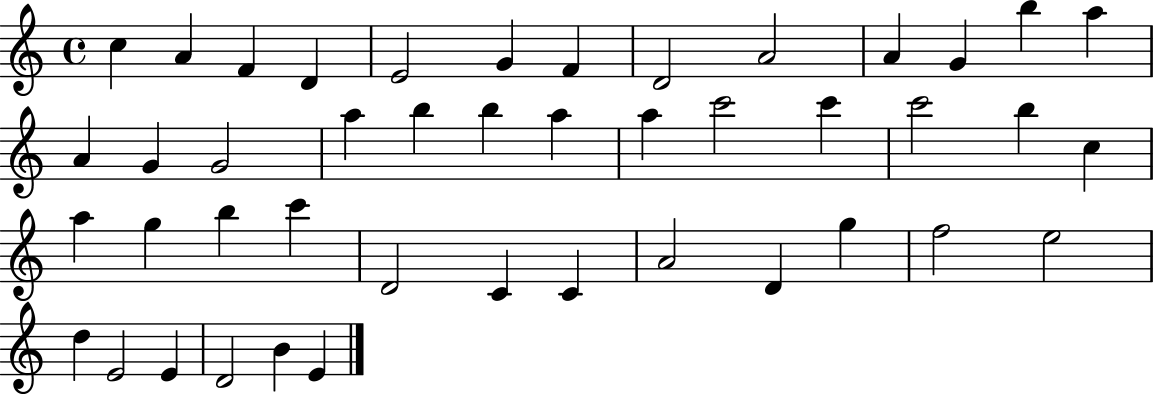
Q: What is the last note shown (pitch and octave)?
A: E4